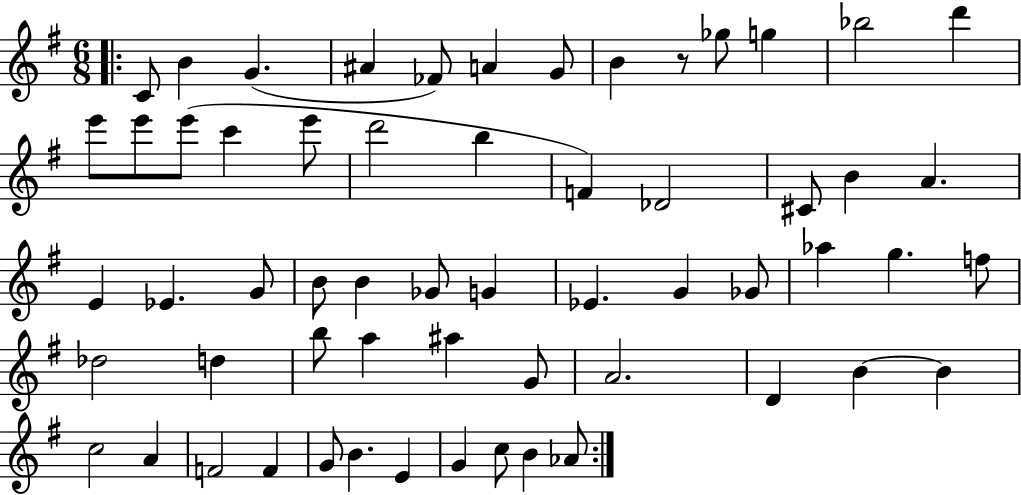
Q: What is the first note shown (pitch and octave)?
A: C4